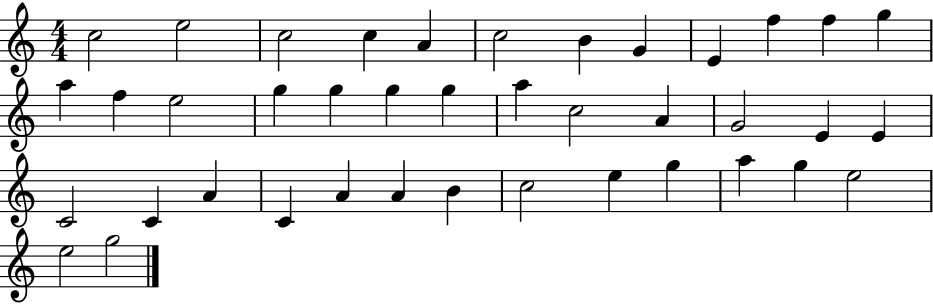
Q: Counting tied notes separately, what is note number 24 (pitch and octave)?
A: E4